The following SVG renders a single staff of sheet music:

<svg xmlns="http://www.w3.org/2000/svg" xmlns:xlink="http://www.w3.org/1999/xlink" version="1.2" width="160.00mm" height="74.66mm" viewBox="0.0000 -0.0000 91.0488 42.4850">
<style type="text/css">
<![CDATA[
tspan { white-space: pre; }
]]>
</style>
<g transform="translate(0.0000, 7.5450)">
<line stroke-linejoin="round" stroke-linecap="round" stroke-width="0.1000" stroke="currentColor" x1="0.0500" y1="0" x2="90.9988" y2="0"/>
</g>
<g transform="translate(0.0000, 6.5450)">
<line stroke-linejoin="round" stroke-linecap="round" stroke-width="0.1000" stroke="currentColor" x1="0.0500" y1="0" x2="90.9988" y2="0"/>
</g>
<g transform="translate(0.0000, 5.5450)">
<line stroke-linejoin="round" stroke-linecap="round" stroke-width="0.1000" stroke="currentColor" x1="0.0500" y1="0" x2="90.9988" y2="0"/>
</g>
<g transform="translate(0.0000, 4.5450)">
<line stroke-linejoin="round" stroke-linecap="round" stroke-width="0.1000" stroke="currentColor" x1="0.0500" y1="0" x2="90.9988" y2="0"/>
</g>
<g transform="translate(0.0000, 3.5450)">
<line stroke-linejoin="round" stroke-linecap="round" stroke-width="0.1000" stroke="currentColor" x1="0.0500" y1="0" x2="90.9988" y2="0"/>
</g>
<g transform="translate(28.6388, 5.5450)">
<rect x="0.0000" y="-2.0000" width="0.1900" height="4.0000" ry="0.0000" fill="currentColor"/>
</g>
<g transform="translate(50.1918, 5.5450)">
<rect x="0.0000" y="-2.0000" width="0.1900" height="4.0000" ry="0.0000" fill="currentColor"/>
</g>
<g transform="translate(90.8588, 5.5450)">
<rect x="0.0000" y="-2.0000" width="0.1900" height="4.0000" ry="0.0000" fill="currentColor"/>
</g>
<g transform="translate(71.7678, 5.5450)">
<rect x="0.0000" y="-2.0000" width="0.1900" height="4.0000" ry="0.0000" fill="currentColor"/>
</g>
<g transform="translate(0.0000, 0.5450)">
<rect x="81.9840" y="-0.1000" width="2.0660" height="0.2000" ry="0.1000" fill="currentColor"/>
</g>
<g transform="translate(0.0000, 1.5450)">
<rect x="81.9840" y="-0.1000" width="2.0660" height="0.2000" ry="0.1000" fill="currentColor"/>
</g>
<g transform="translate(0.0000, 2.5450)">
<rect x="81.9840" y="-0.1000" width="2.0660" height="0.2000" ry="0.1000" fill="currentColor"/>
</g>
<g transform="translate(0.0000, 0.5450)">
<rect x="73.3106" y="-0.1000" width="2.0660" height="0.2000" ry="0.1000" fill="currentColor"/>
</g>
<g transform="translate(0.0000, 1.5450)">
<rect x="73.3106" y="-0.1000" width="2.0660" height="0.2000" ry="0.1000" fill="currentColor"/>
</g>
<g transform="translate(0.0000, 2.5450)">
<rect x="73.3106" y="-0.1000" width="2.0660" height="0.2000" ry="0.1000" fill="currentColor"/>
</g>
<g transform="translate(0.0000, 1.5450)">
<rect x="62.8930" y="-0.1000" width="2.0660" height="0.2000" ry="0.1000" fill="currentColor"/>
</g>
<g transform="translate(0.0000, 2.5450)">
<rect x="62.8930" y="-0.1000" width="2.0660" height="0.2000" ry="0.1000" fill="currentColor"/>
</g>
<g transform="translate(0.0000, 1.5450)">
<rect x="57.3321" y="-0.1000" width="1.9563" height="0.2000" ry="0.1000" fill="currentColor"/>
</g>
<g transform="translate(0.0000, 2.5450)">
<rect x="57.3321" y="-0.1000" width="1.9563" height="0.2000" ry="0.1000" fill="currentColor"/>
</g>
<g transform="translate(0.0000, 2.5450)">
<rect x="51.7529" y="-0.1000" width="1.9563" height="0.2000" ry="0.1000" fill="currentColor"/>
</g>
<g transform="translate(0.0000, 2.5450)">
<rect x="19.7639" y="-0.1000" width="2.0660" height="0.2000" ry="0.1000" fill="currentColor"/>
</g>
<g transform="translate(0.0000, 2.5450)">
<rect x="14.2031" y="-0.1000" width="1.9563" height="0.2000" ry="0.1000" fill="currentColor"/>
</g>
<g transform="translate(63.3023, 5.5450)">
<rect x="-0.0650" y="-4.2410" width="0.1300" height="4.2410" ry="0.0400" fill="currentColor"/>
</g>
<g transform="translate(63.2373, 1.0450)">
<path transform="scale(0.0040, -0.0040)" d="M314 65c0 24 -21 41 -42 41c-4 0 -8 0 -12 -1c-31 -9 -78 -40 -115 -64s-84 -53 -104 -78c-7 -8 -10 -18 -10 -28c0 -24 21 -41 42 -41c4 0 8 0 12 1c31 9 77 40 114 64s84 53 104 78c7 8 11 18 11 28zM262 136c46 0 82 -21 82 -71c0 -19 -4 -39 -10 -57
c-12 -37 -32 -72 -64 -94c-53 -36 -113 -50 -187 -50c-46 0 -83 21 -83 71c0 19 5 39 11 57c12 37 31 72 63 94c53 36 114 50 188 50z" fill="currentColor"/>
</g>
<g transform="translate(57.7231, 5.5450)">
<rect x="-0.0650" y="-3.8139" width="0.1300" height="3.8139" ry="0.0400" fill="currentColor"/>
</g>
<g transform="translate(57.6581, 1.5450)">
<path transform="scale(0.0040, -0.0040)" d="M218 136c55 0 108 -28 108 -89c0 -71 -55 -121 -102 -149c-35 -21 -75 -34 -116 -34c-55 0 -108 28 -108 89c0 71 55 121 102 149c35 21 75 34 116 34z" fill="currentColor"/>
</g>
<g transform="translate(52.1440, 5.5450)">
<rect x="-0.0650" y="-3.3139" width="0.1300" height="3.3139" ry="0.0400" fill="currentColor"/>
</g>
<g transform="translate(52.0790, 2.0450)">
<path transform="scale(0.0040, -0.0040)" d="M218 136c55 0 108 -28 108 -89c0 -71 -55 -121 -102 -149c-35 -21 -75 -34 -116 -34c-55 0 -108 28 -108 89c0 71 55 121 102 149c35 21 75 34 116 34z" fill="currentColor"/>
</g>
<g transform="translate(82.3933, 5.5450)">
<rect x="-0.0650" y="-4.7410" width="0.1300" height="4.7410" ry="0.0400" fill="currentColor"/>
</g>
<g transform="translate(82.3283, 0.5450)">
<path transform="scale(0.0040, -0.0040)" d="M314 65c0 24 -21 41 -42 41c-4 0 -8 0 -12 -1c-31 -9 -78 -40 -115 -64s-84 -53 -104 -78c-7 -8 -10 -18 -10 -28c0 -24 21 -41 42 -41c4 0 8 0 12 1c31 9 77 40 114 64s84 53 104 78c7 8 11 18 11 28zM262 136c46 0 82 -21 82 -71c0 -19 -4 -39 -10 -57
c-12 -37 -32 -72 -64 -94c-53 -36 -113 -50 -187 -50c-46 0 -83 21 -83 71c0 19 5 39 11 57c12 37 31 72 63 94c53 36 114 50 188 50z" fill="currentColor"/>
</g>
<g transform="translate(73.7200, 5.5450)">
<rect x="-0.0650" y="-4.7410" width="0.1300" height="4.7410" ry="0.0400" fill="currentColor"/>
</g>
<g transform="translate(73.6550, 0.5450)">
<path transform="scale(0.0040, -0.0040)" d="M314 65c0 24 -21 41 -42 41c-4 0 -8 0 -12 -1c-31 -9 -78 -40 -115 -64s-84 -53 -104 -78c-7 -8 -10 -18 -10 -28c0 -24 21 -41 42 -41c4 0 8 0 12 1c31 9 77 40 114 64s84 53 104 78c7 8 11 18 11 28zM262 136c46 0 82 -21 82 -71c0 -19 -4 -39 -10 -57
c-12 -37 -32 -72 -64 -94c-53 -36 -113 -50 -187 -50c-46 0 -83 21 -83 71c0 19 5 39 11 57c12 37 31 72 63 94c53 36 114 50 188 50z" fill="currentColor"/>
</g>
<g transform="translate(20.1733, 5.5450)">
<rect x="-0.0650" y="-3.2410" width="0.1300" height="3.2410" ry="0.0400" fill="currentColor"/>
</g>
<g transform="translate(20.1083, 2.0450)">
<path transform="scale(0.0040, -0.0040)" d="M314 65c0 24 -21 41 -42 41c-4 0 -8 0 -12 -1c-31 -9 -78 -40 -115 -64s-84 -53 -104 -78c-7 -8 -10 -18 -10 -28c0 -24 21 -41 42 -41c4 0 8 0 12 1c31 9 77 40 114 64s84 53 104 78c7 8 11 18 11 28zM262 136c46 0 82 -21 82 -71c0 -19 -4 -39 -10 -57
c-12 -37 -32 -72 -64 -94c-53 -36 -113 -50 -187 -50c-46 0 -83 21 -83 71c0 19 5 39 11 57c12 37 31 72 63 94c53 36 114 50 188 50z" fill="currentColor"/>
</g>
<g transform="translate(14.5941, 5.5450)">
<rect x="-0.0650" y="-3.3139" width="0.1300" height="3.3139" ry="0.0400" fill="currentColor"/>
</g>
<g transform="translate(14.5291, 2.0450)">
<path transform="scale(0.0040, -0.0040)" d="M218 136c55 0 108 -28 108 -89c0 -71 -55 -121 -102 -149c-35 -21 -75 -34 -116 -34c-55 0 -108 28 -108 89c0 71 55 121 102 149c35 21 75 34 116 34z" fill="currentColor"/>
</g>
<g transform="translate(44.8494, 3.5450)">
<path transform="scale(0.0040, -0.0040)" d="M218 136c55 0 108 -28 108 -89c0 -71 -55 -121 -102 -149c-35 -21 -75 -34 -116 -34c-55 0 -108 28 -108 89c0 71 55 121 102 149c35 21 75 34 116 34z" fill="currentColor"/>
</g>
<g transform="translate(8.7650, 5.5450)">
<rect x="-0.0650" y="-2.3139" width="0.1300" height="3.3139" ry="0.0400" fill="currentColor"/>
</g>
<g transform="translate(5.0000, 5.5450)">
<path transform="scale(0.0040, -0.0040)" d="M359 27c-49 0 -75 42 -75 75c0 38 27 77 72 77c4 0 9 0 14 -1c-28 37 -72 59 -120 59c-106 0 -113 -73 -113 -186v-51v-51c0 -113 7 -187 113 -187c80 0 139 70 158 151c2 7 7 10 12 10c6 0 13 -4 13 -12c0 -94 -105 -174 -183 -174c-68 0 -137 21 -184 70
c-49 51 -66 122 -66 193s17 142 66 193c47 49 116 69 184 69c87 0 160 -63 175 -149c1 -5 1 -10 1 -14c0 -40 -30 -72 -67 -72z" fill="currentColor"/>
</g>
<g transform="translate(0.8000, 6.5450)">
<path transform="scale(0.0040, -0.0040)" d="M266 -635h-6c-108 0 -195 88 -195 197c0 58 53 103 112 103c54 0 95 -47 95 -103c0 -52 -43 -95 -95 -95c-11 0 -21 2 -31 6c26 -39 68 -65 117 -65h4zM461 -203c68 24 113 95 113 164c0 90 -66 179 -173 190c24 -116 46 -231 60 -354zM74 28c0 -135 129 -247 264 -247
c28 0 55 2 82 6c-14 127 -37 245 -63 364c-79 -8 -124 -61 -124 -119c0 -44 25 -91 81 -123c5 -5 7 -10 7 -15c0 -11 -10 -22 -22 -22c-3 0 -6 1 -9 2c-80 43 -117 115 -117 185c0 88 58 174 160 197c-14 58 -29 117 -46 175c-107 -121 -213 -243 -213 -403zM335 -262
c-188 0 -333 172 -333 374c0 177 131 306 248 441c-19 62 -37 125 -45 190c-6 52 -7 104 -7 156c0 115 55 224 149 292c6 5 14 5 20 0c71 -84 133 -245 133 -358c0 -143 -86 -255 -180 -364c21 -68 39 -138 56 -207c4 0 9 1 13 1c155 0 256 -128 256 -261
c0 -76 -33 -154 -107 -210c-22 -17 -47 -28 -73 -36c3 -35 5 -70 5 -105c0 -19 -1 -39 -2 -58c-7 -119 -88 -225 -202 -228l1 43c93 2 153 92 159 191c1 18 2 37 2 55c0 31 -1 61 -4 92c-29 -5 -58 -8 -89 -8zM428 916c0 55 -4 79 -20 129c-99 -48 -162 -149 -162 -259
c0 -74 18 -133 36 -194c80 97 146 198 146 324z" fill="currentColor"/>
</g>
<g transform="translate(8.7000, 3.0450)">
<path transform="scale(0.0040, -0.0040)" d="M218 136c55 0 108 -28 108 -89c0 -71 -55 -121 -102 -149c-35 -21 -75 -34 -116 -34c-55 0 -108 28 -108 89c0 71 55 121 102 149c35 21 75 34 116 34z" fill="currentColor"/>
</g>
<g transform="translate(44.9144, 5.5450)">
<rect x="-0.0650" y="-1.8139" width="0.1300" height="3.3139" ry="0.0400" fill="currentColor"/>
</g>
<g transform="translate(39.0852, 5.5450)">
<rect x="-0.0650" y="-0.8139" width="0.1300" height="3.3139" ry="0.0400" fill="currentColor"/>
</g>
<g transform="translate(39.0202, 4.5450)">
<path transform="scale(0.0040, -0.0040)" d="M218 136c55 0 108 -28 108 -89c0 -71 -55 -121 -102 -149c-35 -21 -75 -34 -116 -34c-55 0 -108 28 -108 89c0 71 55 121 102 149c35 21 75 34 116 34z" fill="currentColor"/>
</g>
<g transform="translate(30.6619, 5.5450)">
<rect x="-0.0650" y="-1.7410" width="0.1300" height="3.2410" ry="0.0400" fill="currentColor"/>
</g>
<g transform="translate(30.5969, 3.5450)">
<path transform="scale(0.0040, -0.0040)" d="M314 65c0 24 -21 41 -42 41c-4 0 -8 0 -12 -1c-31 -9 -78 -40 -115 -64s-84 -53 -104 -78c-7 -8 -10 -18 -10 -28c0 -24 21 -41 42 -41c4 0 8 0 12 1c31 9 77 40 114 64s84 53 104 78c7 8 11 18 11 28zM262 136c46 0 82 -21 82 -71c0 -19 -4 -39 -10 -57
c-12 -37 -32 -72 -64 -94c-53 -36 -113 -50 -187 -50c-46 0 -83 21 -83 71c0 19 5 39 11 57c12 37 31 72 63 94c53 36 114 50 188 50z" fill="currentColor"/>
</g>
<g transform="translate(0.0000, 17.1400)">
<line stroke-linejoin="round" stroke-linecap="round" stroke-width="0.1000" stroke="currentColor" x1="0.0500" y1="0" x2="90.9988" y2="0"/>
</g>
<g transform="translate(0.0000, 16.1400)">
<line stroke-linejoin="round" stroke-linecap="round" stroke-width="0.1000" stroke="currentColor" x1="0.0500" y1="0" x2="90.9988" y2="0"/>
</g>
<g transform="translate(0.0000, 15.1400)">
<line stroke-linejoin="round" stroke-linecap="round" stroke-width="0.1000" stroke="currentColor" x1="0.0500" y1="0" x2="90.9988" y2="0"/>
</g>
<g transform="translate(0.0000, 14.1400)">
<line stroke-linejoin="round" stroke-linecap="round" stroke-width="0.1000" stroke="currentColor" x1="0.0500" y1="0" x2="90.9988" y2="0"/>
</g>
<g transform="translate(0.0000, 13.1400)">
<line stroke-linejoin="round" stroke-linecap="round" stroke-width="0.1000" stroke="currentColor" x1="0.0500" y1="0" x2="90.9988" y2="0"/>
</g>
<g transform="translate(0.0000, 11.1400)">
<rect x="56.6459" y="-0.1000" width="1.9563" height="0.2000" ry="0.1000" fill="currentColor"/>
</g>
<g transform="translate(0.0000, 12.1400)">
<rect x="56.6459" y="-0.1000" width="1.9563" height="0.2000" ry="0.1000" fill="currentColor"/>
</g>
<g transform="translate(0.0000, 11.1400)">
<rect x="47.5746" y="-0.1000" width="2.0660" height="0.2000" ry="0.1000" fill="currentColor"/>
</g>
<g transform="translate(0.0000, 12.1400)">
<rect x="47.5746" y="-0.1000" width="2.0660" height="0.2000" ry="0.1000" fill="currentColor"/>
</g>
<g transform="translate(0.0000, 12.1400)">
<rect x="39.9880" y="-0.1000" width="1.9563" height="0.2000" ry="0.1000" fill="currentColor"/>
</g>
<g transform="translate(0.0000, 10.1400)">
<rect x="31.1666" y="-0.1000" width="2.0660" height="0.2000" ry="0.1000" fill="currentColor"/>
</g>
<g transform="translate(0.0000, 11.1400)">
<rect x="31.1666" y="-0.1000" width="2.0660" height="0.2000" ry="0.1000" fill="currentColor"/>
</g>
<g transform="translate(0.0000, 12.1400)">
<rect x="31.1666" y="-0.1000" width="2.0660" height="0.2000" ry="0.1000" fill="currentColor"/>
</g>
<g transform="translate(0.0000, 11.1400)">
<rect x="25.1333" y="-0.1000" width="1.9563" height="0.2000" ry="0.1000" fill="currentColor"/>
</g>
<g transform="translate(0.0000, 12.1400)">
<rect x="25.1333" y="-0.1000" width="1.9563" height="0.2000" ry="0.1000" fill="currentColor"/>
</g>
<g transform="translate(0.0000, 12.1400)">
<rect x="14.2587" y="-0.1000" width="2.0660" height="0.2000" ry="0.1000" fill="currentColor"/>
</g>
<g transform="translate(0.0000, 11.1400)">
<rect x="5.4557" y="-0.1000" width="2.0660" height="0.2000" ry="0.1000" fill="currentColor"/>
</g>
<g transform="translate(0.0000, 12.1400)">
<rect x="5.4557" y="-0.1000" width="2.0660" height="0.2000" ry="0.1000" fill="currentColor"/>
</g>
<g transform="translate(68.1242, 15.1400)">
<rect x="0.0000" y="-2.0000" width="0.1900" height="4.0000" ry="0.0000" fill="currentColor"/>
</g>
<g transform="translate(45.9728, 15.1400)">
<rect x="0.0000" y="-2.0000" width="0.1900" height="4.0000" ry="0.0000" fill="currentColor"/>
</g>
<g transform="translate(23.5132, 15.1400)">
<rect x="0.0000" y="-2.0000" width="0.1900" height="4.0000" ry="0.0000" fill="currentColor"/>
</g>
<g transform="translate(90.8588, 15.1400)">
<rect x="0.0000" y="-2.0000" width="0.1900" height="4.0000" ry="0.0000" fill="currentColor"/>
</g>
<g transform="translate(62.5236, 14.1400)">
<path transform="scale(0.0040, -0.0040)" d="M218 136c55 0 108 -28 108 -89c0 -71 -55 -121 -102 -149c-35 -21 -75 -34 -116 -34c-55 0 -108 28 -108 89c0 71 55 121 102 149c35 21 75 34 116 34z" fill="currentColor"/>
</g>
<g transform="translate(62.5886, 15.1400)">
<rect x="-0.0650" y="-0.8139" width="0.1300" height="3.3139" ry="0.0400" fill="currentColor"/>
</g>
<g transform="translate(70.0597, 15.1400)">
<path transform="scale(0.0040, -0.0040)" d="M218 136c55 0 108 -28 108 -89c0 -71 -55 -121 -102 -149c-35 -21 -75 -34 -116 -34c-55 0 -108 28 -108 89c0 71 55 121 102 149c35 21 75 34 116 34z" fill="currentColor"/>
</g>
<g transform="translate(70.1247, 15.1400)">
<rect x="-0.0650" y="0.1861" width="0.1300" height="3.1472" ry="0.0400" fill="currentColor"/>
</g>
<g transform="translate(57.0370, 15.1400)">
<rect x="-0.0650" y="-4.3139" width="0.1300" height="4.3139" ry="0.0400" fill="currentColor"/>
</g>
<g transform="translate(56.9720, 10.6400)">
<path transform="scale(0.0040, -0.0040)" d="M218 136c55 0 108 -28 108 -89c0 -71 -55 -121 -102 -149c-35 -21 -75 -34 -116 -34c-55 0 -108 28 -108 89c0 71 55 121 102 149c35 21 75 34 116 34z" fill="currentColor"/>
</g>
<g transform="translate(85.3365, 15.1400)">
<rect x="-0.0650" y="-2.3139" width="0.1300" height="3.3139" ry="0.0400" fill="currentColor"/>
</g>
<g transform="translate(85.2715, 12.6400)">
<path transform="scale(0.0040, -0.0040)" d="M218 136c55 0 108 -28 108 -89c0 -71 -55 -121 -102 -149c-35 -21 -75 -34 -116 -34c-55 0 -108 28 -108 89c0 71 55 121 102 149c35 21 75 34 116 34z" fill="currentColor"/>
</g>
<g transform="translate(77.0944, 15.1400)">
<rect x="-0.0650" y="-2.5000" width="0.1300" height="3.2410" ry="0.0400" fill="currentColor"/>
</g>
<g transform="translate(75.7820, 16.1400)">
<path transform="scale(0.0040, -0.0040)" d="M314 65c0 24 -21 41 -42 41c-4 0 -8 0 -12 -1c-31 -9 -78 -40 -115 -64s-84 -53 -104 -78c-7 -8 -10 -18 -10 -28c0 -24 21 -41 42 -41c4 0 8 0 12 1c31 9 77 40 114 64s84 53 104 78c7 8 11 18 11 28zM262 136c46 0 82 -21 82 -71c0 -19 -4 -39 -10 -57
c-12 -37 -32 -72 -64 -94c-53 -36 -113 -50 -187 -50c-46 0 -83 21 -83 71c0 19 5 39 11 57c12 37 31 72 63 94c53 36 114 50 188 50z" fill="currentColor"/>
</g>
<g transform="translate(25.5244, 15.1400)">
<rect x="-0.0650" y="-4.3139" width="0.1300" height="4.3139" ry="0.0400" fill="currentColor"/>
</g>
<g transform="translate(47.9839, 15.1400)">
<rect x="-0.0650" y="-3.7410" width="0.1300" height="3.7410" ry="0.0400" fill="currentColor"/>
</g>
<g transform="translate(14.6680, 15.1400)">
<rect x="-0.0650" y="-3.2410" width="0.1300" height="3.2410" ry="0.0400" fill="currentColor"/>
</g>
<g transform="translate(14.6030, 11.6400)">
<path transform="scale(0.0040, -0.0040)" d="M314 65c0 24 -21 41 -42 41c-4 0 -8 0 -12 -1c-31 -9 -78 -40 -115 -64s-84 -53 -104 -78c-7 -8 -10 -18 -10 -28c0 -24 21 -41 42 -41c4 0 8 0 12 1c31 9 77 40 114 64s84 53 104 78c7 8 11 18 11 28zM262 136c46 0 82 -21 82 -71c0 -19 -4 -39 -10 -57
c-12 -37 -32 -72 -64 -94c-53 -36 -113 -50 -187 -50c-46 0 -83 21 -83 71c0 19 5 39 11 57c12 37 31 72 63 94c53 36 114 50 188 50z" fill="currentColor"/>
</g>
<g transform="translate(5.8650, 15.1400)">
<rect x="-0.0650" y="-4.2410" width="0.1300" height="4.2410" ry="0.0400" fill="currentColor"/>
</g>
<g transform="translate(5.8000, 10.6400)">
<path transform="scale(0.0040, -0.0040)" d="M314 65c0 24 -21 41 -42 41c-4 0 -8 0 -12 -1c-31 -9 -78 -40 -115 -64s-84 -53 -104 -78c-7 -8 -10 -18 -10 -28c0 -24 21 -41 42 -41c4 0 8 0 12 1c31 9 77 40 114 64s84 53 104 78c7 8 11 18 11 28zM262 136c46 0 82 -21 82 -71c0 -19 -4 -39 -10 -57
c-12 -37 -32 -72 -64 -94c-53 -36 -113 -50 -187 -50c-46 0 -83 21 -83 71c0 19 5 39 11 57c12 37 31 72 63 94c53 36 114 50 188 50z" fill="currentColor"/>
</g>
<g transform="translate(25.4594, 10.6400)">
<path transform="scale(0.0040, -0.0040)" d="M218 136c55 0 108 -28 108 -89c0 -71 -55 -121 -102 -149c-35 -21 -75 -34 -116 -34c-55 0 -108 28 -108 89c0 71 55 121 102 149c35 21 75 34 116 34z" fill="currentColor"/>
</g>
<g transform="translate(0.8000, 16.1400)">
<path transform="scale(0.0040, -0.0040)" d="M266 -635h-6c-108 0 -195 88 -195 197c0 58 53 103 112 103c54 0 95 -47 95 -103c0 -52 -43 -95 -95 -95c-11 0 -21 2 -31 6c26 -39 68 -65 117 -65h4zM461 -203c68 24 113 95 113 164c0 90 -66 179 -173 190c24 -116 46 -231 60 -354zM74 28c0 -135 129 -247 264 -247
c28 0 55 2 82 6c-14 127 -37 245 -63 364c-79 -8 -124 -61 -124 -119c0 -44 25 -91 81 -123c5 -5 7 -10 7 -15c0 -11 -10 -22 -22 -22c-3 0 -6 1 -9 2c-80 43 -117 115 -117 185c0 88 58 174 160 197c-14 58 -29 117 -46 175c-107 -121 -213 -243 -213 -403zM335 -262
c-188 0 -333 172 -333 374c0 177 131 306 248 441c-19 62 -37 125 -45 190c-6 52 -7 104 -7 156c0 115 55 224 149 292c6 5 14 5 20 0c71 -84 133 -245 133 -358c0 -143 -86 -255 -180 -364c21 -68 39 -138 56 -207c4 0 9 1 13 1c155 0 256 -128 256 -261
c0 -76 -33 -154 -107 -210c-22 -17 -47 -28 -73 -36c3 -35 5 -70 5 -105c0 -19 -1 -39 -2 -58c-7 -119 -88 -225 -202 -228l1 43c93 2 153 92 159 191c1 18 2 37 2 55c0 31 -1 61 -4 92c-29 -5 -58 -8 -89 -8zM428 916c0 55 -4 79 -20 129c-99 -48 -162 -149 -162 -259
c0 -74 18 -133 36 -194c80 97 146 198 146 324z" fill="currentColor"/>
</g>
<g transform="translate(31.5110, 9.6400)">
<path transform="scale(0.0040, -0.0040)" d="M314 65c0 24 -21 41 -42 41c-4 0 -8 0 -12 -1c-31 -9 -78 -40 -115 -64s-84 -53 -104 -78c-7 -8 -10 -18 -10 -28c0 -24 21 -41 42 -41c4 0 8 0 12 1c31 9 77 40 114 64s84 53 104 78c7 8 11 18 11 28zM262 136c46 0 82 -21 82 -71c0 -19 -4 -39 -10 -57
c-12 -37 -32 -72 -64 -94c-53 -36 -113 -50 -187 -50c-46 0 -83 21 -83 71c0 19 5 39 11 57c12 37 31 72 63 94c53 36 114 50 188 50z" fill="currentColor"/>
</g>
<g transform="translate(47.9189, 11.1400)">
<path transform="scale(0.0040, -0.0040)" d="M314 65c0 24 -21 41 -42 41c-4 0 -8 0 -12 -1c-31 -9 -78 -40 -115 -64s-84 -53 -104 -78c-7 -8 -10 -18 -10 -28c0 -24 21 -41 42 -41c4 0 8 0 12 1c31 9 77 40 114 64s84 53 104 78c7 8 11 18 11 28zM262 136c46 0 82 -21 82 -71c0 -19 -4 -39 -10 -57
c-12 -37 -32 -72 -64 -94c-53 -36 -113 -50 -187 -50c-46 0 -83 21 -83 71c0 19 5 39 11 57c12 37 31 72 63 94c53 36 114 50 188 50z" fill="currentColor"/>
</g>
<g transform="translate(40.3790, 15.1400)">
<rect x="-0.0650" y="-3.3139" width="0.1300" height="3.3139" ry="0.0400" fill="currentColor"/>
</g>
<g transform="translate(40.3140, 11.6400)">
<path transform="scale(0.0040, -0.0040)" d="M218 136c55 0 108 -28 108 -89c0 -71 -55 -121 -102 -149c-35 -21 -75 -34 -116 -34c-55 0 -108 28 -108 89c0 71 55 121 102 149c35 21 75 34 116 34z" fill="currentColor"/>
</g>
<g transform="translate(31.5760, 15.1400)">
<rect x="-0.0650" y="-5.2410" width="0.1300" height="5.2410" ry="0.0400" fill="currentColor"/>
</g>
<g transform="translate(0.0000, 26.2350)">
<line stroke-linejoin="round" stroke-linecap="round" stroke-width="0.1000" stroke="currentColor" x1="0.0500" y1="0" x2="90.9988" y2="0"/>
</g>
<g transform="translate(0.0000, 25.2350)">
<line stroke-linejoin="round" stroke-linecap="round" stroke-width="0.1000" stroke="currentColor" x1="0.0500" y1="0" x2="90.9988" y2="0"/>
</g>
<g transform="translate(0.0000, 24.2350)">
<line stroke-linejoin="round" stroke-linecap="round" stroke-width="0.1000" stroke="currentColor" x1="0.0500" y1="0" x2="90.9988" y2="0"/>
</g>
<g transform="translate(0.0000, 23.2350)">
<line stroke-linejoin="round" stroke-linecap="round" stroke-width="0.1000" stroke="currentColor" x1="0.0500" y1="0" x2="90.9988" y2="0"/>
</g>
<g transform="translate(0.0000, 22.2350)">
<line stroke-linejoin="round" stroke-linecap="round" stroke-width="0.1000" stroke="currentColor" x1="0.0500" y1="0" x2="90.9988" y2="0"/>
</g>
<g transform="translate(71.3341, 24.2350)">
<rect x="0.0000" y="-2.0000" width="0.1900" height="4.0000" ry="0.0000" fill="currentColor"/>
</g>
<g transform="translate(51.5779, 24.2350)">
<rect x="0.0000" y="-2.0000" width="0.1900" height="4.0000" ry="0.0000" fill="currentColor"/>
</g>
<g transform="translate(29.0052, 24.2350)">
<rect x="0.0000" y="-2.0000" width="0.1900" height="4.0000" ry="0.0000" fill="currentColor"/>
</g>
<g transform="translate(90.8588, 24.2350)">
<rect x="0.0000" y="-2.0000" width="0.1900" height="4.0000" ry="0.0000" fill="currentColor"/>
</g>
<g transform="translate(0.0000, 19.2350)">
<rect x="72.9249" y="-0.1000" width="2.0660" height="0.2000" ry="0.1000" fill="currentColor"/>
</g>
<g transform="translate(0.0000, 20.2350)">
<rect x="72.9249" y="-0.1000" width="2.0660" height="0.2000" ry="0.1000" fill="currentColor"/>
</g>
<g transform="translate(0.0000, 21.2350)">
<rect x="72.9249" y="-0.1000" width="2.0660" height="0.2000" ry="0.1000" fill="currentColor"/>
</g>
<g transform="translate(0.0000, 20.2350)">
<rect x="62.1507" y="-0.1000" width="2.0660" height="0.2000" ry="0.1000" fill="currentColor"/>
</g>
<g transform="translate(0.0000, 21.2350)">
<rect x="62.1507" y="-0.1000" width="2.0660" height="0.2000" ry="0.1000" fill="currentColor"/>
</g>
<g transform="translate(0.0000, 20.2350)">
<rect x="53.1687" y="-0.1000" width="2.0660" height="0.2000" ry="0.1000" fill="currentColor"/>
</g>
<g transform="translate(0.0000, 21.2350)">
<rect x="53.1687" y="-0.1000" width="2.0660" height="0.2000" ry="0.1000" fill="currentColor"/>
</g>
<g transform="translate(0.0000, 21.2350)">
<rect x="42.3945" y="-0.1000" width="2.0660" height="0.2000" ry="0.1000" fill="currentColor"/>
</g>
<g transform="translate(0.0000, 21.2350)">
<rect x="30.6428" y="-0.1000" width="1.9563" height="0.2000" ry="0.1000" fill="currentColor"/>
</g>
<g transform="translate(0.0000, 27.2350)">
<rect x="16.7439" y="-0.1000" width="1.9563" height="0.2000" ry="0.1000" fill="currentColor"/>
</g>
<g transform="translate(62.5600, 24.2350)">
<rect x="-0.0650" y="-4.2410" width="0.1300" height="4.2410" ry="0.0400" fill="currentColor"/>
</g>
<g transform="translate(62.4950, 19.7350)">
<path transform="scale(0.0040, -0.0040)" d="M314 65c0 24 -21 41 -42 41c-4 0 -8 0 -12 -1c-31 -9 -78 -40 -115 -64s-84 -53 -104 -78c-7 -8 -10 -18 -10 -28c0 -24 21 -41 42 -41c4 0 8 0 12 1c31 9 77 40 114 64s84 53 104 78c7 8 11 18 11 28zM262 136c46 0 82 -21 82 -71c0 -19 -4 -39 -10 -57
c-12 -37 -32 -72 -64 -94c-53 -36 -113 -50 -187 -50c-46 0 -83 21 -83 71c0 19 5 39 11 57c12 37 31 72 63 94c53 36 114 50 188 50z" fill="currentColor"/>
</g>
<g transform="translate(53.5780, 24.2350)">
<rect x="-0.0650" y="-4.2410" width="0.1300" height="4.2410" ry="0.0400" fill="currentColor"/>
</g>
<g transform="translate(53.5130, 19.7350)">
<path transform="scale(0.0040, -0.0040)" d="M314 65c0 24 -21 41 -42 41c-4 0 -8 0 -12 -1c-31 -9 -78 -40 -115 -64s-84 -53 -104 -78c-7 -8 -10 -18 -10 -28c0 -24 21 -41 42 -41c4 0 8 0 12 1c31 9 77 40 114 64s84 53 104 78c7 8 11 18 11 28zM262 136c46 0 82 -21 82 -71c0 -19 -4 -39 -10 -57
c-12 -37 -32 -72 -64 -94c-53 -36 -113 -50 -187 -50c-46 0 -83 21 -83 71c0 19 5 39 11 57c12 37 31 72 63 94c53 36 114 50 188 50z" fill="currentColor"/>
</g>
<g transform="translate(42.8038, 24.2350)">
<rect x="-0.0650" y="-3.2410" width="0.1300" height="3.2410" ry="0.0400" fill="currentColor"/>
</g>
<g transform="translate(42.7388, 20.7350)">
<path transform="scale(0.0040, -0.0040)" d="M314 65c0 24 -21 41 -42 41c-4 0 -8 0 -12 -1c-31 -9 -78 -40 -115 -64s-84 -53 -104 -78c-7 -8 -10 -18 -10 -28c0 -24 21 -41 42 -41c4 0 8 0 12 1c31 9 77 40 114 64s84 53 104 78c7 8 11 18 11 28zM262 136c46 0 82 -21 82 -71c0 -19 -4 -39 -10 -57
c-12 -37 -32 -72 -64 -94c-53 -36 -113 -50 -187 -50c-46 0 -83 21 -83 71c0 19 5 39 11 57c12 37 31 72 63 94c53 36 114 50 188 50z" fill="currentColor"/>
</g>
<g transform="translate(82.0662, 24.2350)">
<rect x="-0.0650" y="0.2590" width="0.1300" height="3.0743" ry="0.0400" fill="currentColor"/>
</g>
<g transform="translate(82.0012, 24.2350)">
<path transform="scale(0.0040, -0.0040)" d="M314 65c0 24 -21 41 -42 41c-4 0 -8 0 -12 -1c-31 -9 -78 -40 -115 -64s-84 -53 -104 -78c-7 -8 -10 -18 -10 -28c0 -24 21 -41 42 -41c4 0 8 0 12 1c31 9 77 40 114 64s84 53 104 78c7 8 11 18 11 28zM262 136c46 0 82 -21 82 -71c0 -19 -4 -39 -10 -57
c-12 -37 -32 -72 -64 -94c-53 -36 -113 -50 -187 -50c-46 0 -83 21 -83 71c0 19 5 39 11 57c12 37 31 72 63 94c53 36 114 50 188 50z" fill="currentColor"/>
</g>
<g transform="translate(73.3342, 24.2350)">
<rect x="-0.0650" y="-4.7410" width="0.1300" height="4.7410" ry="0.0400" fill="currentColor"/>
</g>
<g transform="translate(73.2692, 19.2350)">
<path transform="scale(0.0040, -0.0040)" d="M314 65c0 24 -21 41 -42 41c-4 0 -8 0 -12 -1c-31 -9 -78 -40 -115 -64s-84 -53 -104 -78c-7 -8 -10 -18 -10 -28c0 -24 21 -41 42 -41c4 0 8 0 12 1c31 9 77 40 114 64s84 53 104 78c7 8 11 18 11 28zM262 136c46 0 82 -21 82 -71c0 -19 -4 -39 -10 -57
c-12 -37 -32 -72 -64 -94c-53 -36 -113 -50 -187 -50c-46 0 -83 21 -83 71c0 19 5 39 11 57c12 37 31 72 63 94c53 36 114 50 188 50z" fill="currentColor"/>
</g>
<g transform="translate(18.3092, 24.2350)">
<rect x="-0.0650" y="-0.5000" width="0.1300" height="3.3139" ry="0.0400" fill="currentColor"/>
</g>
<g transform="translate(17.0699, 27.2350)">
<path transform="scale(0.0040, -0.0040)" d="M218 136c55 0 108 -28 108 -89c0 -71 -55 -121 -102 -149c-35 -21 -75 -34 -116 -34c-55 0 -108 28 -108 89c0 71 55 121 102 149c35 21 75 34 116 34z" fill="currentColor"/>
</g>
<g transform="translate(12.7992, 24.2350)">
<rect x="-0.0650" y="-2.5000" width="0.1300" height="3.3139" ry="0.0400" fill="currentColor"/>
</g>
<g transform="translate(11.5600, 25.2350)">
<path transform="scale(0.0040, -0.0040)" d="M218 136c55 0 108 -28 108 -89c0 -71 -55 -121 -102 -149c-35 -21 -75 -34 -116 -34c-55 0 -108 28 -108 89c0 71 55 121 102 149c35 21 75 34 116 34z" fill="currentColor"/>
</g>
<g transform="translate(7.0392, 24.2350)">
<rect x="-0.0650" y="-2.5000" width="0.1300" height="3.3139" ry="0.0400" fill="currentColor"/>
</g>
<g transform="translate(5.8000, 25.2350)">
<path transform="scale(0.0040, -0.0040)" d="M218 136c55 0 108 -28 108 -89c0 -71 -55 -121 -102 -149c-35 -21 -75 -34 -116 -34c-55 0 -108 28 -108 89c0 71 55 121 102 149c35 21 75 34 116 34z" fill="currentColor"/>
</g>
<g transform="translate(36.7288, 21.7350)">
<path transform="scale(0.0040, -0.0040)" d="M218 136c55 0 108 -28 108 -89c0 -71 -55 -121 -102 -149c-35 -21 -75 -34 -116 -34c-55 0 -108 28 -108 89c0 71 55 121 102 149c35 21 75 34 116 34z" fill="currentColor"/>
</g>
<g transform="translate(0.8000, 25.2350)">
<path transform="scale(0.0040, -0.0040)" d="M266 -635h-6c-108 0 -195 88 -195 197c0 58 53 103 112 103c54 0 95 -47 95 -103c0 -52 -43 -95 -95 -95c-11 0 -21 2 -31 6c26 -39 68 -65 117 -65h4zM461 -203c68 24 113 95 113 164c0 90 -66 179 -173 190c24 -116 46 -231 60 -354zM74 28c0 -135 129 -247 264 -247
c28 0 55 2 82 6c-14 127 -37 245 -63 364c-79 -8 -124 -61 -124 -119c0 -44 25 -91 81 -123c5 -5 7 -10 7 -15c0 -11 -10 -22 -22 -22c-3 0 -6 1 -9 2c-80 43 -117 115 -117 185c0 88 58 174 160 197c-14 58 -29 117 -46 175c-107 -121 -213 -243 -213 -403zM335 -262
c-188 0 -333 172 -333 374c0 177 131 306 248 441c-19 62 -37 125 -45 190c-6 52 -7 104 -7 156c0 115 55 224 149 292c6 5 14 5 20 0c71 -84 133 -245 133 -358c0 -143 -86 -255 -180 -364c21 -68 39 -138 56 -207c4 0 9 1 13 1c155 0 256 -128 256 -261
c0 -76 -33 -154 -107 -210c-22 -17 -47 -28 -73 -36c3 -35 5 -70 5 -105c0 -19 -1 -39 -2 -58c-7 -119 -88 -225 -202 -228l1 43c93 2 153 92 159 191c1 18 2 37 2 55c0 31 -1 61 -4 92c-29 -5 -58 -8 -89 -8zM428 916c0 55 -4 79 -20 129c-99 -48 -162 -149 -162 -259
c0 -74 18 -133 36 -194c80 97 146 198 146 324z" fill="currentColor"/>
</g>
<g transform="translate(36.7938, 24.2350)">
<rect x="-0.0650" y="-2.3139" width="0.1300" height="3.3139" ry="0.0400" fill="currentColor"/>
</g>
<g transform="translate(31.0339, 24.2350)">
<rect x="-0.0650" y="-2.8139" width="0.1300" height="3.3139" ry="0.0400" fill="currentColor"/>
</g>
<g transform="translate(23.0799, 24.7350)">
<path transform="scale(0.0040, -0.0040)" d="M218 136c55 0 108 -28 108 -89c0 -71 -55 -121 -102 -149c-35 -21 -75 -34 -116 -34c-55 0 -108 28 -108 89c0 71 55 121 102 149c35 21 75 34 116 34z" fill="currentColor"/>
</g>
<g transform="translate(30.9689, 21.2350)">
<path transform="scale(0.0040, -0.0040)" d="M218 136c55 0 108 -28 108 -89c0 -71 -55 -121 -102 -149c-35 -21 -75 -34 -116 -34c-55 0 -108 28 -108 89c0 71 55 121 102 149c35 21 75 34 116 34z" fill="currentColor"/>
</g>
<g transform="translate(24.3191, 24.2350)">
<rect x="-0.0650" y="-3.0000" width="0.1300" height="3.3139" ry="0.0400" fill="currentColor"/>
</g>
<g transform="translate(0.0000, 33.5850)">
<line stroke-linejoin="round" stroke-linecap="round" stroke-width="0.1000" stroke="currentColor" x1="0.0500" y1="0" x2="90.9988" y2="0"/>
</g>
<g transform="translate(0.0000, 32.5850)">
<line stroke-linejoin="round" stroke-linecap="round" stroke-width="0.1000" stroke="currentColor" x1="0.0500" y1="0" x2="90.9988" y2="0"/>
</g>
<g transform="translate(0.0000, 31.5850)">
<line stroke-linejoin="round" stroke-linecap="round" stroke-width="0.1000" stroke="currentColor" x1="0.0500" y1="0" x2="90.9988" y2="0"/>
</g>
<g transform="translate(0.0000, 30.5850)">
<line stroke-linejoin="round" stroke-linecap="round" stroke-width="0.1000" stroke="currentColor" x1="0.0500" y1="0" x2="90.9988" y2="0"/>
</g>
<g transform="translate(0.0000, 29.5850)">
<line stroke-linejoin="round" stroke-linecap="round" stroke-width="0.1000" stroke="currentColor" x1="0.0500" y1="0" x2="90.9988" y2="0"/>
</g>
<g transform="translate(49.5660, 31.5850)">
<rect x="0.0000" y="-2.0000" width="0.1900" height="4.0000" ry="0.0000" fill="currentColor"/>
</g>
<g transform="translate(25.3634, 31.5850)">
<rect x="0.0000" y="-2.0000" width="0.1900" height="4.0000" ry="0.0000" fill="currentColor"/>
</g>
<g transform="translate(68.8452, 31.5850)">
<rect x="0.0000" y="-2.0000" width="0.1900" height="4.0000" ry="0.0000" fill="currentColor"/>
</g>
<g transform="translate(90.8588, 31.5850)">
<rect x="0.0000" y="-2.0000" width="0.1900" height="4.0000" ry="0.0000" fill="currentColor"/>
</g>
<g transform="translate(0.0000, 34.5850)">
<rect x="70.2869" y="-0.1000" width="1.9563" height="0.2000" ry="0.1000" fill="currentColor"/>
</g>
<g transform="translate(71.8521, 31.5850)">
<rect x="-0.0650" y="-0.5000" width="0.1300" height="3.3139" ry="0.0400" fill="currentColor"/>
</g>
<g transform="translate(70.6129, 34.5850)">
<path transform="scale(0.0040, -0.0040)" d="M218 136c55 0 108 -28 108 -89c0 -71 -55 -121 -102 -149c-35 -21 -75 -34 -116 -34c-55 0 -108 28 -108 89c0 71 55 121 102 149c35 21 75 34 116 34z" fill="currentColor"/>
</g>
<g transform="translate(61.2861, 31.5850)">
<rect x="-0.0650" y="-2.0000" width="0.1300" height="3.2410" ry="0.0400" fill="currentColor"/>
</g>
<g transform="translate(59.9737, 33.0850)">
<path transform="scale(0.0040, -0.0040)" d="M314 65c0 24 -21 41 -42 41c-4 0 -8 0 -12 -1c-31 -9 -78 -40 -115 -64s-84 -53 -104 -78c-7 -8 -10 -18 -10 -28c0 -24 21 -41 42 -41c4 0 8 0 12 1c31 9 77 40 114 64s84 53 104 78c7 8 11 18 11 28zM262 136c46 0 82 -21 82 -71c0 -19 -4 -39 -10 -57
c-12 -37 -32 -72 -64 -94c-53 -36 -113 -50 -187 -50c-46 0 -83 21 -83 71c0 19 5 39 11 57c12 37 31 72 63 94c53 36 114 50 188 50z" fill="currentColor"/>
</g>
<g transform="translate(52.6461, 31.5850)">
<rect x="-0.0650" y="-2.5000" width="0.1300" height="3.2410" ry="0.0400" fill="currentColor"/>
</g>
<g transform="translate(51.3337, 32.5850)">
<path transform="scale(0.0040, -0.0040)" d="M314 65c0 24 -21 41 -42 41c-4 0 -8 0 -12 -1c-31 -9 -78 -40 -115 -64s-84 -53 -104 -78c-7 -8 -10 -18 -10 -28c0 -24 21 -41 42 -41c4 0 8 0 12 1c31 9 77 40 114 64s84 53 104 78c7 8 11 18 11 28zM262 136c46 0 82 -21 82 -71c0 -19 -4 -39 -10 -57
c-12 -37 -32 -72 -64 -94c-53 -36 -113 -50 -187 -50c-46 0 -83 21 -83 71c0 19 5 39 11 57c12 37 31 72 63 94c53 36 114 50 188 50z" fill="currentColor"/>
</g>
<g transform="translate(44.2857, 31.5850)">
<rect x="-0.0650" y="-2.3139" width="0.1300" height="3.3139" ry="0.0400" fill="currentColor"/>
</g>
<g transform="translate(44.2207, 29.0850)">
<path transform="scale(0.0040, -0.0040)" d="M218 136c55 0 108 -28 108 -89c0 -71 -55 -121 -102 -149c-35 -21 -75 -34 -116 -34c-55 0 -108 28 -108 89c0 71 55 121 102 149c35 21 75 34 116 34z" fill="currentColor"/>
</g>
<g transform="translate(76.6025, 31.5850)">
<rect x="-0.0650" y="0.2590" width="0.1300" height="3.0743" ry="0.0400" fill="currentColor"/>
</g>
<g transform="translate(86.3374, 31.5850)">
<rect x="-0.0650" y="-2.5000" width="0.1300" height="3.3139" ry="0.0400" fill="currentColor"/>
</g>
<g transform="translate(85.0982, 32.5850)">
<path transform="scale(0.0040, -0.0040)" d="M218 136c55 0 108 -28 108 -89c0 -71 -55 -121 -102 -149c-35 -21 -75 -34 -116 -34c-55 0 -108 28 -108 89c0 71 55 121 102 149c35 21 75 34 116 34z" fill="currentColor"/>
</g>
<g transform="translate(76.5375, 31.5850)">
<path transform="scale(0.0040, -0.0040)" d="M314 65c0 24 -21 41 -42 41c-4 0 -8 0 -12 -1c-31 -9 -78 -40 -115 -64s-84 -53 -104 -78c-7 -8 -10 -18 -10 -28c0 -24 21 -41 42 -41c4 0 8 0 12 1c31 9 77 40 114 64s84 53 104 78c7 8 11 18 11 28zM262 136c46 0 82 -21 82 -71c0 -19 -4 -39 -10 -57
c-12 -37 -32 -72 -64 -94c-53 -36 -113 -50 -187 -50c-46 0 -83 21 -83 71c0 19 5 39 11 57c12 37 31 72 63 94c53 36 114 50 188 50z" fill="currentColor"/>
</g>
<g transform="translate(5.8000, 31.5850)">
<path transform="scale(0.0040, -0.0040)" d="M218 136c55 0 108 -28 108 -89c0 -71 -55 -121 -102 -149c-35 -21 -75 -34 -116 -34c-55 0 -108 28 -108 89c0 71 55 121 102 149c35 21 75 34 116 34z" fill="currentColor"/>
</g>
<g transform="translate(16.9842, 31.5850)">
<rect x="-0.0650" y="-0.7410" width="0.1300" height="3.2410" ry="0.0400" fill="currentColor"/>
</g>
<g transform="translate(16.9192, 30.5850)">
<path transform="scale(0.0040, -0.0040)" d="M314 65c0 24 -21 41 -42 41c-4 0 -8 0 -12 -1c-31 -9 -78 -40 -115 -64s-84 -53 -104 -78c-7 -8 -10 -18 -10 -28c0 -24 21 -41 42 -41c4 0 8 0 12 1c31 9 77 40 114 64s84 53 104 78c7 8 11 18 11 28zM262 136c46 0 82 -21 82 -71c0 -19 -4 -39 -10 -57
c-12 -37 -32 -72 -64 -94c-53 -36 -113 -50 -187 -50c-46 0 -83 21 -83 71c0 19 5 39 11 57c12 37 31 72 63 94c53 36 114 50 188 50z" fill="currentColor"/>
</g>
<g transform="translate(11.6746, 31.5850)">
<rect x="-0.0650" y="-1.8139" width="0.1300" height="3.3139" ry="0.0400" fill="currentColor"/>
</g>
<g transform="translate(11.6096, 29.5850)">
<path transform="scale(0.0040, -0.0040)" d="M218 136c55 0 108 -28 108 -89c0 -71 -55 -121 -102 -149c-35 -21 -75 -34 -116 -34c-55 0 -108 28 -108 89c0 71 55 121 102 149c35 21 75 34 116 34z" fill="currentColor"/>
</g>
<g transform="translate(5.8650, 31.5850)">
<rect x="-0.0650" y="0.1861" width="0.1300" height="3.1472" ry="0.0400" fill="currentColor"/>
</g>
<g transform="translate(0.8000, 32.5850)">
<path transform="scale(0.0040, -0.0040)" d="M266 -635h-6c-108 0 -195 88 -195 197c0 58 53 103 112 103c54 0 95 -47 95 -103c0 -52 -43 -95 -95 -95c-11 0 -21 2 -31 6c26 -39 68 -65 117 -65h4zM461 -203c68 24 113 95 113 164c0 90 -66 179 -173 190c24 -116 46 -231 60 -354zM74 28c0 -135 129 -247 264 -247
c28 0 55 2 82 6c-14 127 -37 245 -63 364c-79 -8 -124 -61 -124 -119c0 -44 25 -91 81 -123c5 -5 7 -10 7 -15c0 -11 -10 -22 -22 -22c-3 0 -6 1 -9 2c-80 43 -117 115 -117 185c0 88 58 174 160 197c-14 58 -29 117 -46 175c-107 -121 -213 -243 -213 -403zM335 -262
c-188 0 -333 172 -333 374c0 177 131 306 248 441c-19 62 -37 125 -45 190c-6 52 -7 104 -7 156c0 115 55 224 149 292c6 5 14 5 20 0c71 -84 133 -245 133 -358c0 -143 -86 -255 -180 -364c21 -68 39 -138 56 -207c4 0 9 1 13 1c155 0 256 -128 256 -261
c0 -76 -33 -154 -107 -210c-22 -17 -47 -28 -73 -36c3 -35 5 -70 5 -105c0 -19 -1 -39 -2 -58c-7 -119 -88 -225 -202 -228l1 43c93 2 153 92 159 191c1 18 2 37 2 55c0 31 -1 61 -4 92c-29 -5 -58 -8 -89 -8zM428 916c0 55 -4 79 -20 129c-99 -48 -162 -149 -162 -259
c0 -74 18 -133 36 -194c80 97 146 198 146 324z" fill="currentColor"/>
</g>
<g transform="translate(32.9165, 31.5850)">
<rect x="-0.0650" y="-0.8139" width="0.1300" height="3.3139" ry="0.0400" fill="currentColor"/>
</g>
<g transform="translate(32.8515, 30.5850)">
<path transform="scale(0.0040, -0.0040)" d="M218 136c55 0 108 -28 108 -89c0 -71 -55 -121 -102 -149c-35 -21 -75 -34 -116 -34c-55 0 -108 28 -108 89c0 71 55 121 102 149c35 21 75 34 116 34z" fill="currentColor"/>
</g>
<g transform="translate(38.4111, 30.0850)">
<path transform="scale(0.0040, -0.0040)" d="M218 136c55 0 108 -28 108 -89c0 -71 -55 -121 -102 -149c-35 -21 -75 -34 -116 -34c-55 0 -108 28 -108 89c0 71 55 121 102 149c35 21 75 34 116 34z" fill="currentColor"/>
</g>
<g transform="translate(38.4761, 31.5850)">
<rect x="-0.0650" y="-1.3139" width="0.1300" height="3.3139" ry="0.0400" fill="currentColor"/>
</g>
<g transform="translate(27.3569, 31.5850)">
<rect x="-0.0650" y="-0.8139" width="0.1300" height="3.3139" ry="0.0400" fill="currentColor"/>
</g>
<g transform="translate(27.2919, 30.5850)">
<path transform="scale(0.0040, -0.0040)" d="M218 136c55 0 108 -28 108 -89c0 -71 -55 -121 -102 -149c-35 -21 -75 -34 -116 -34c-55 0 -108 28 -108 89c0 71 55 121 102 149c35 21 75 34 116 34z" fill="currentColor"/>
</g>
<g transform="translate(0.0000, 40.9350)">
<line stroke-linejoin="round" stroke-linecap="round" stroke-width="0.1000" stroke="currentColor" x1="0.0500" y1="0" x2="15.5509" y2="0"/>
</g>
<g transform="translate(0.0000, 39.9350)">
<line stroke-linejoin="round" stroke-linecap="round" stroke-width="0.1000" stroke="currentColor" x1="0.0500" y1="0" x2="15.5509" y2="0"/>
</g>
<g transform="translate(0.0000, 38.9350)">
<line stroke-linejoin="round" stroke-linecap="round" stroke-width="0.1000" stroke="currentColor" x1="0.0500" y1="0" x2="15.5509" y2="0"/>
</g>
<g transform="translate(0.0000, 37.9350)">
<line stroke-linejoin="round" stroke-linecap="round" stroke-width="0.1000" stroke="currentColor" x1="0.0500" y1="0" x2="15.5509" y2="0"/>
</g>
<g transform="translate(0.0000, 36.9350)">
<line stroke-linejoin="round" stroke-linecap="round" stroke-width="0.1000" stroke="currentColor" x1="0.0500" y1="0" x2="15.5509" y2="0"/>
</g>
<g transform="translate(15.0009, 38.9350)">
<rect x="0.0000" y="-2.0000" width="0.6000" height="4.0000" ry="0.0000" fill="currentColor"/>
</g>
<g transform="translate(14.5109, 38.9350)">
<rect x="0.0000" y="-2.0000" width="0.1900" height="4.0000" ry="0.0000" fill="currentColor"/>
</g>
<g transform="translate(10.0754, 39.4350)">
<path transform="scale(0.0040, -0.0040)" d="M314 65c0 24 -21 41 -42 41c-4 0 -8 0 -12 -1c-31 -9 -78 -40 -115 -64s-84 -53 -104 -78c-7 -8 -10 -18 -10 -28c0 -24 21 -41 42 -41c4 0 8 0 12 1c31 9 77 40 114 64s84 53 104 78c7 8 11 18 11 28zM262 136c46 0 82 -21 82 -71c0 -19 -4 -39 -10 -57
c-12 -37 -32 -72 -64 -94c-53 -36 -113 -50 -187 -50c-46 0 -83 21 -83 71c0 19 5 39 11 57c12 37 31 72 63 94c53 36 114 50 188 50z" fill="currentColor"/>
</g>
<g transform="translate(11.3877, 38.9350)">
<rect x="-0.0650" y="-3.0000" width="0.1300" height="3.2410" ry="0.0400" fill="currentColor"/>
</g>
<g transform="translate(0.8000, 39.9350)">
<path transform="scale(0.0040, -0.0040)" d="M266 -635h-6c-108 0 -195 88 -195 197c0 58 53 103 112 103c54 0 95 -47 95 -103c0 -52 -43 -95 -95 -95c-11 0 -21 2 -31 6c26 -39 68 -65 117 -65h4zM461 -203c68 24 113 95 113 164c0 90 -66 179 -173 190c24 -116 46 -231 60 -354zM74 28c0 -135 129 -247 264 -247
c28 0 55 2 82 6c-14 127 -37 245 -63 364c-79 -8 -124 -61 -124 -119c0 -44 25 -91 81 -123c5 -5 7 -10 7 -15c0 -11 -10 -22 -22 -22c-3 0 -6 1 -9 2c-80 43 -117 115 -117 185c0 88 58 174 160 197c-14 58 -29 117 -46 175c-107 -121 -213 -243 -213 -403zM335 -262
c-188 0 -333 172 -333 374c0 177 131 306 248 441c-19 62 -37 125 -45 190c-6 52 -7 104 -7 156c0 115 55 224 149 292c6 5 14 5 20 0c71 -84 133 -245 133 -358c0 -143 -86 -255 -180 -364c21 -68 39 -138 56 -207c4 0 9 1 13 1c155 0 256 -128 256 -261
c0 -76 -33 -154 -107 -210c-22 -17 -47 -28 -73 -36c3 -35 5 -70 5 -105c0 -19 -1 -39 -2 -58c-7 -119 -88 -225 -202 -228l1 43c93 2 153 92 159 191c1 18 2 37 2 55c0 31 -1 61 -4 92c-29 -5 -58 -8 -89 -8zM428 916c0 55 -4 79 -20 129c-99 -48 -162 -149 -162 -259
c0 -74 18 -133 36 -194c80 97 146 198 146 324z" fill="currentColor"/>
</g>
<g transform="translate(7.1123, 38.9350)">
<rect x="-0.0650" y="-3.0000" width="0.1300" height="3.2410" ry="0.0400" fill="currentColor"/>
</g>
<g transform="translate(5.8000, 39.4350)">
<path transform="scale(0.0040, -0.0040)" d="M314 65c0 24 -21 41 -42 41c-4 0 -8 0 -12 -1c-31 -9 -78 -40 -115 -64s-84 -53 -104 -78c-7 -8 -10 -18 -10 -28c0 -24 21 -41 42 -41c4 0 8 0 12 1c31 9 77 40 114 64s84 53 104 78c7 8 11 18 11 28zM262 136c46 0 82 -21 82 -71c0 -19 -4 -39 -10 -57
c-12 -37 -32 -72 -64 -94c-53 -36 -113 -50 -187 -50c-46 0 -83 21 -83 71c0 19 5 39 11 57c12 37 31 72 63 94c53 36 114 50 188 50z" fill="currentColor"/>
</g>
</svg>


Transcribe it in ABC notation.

X:1
T:
M:C
L:1/8
K:C
g2 b2 b4 | f4 d2 f2 | b2 c'2 d'4 | e'4 e'4 |
d'4 b4 | d'2 f'4 b2 | c'4 d'2 d2 | B2 G4 g2 |
G2 G2 C2 A2 | a2 g2 b4 | d'4 d'4 | e'4 B4 |
B2 f2 d4 | d2 d2 e2 g2 | G4 F4 | C2 B4 G2 |
A4 A4 |]